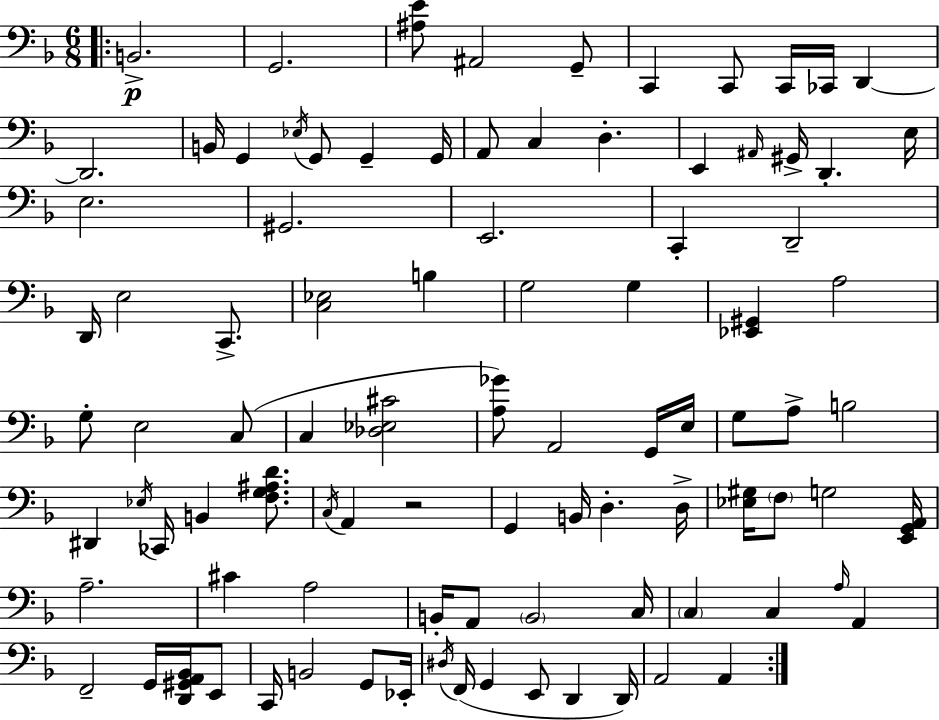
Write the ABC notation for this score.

X:1
T:
M:6/8
L:1/8
K:Dm clef=bass
|: !p!!accent!=B,,6 | G,,6 | [^A,E] ^A,,4 !tenuto!G,, | C,,2 C,, C,,/2 _C,,/2 D,,2- |
D,,6 | =B,,/2 G,,2 {/_E,/2} G,, !tenuto!G,,2 G,,/2 | A,, C,2 .D,3 | E,,2 {^A,,/2} !accent!^G,,/2 .D,,3 E,/2 |
E,6 | ^G,,6 | E,,6 | .C,,2 !tenuto!D,,4 |
D,,/2 E,4 !accent!C,,3/2 | [C,_E,]4 =B,2 | G,4 G,2 | [_E,,^G,,]2 A,4 |
.G, E,4 (C, | C,2 [_D,_E,^C]4 | [A,_G]) A,,4 =G,,/2 E,/2 | G, !accent!A, =B,4 |
^D,,2 {/_E,/2} _C,,/2 =B,,2 [F,G,^A,=D]3/2 | {/C,/2} A,,2 z4 | G,,2 =B,,/2 .D,3 !accent!D,/2 | [_E,^G,]/2 F, =G,4 [=E,,=G,,A,,]/2 |
!tenuto!A,6 | ^C2 A,4 | .=B,,/2 A,, =B,,4 C,/2 | C,2 C,2 {A,/2} A,,2 |
!tenuto!F,,4 G,,/2 [D,,^G,,A,,B,,]/2 E,, | C,,/2 =B,,4 G,, ._E,,/2 | {/^D,/2} (F,,/2 G,,2 E,, =D,,2 =D,,/2) | A,,4 A,,2 :|